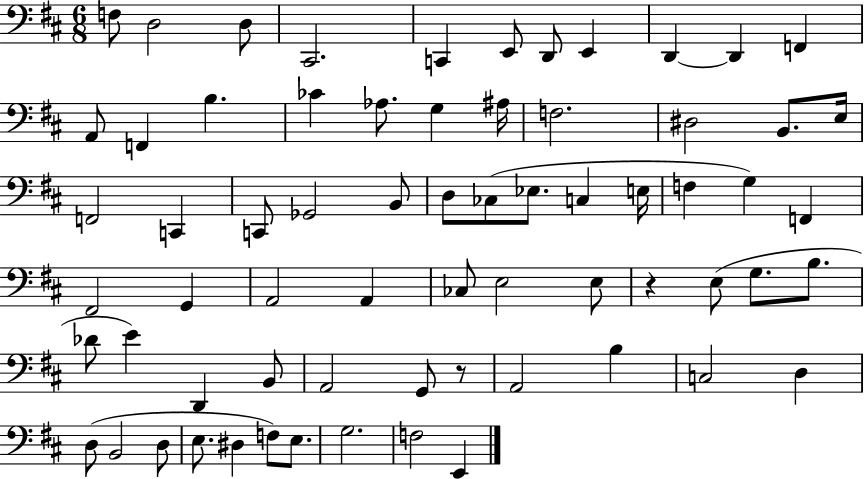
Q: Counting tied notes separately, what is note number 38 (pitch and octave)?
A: A2